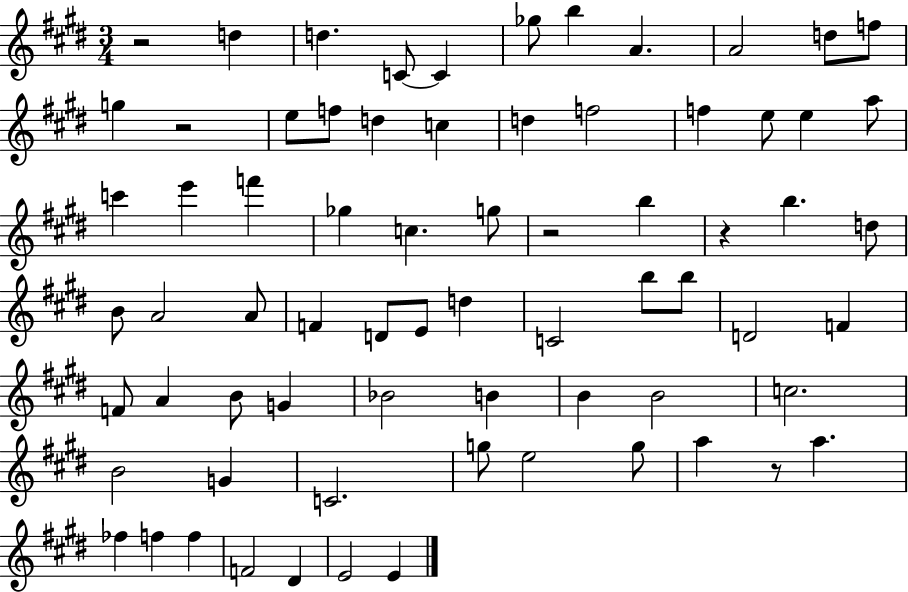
R/h D5/q D5/q. C4/e C4/q Gb5/e B5/q A4/q. A4/h D5/e F5/e G5/q R/h E5/e F5/e D5/q C5/q D5/q F5/h F5/q E5/e E5/q A5/e C6/q E6/q F6/q Gb5/q C5/q. G5/e R/h B5/q R/q B5/q. D5/e B4/e A4/h A4/e F4/q D4/e E4/e D5/q C4/h B5/e B5/e D4/h F4/q F4/e A4/q B4/e G4/q Bb4/h B4/q B4/q B4/h C5/h. B4/h G4/q C4/h. G5/e E5/h G5/e A5/q R/e A5/q. Fb5/q F5/q F5/q F4/h D#4/q E4/h E4/q